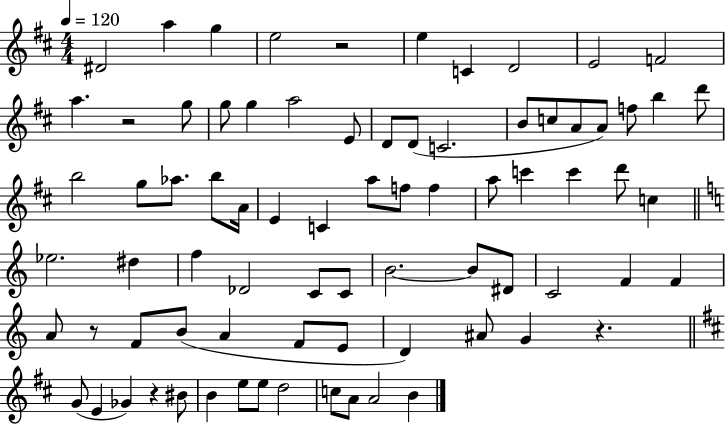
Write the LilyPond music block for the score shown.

{
  \clef treble
  \numericTimeSignature
  \time 4/4
  \key d \major
  \tempo 4 = 120
  dis'2 a''4 g''4 | e''2 r2 | e''4 c'4 d'2 | e'2 f'2 | \break a''4. r2 g''8 | g''8 g''4 a''2 e'8 | d'8 d'8( c'2. | b'8 c''8 a'8 a'8) f''8 b''4 d'''8 | \break b''2 g''8 aes''8. b''8 a'16 | e'4 c'4 a''8 f''8 f''4 | a''8 c'''4 c'''4 d'''8 c''4 | \bar "||" \break \key a \minor ees''2. dis''4 | f''4 des'2 c'8 c'8 | b'2.~ b'8 dis'8 | c'2 f'4 f'4 | \break a'8 r8 f'8 b'8( a'4 f'8 e'8 | d'4) ais'8 g'4 r4. | \bar "||" \break \key d \major g'8( e'4 ges'4) r4 bis'8 | b'4 e''8 e''8 d''2 | c''8 a'8 a'2 b'4 | \bar "|."
}